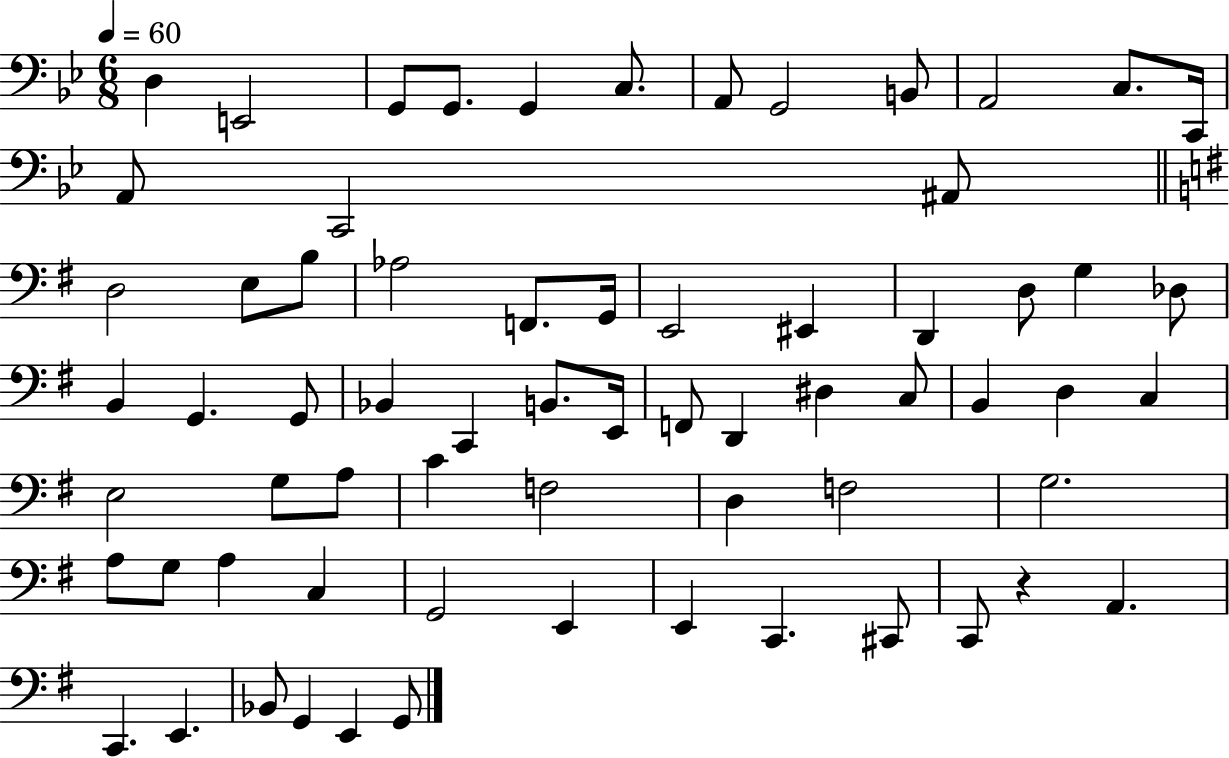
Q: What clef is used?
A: bass